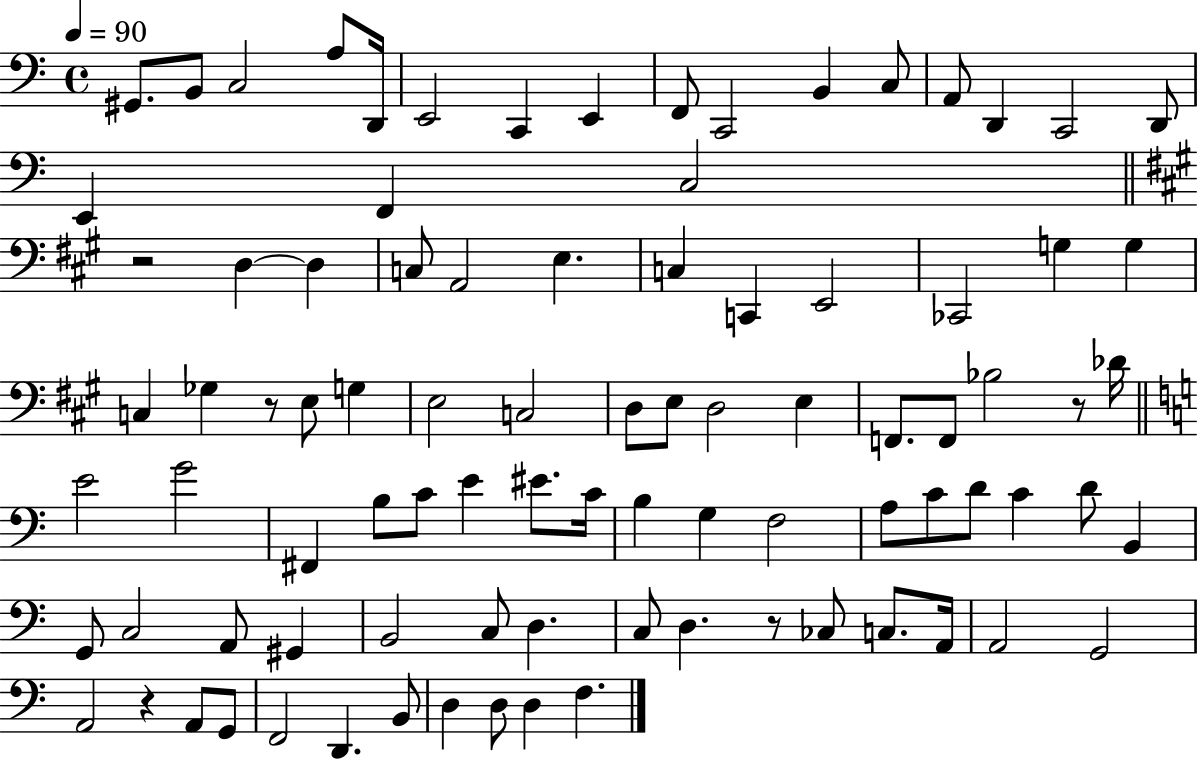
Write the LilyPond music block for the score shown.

{
  \clef bass
  \time 4/4
  \defaultTimeSignature
  \key c \major
  \tempo 4 = 90
  gis,8. b,8 c2 a8 d,16 | e,2 c,4 e,4 | f,8 c,2 b,4 c8 | a,8 d,4 c,2 d,8 | \break e,4 f,4 c2 | \bar "||" \break \key a \major r2 d4~ d4 | c8 a,2 e4. | c4 c,4 e,2 | ces,2 g4 g4 | \break c4 ges4 r8 e8 g4 | e2 c2 | d8 e8 d2 e4 | f,8. f,8 bes2 r8 des'16 | \break \bar "||" \break \key c \major e'2 g'2 | fis,4 b8 c'8 e'4 eis'8. c'16 | b4 g4 f2 | a8 c'8 d'8 c'4 d'8 b,4 | \break g,8 c2 a,8 gis,4 | b,2 c8 d4. | c8 d4. r8 ces8 c8. a,16 | a,2 g,2 | \break a,2 r4 a,8 g,8 | f,2 d,4. b,8 | d4 d8 d4 f4. | \bar "|."
}